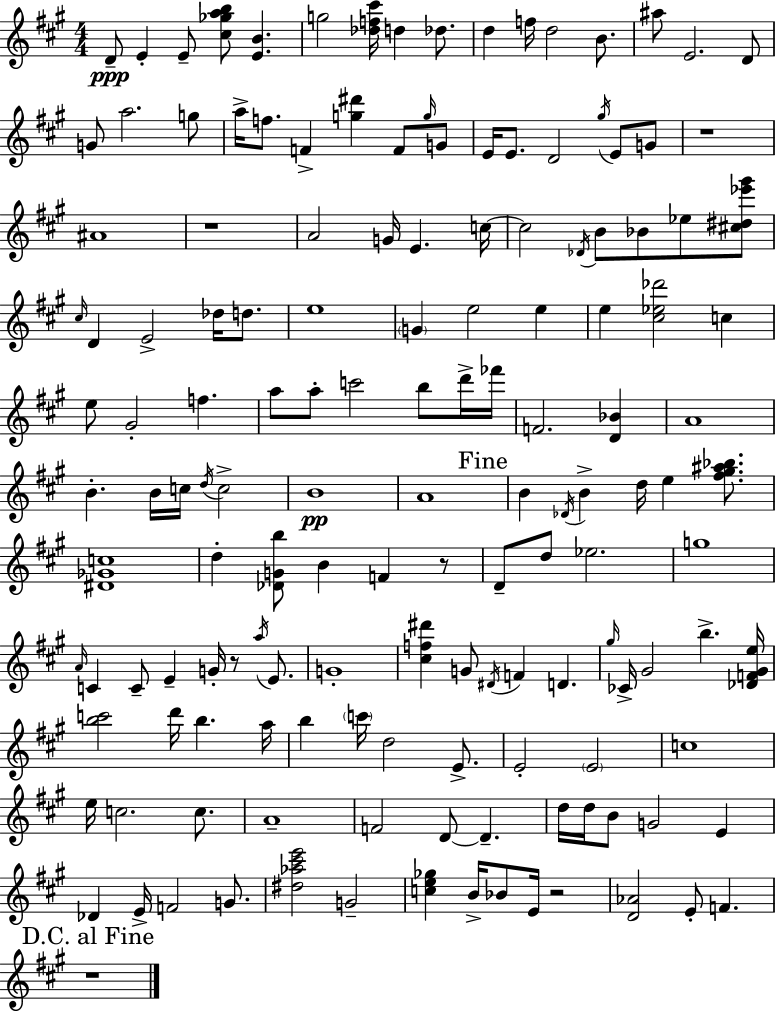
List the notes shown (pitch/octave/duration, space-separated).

D4/e E4/q E4/e [C#5,Gb5,A5,B5]/e [E4,B4]/q. G5/h [Db5,F5,C#6]/s D5/q Db5/e. D5/q F5/s D5/h B4/e. A#5/e E4/h. D4/e G4/e A5/h. G5/e A5/s F5/e. F4/q [G5,D#6]/q F4/e {G5/s} G4/e E4/s E4/e. D4/h {G#5/s} E4/e G4/e R/w A#4/w R/w A4/h G4/s E4/q. C5/s C5/h {Db4/s} B4/e Bb4/e Eb5/e [C#5,D#5,Eb6,G#6]/e {C#5/s} D4/q E4/h Db5/s D5/e. E5/w G4/q E5/h E5/q E5/q [C#5,Eb5,Db6]/h C5/q E5/e G#4/h F5/q. A5/e A5/e C6/h B5/e D6/s Fb6/s F4/h. [D4,Bb4]/q A4/w B4/q. B4/s C5/s {D5/s} C5/h B4/w A4/w B4/q {Db4/s} B4/q D5/s E5/q [F#5,G#5,A#5,Bb5]/e. [D#4,Gb4,C5]/w D5/q [Db4,G4,B5]/e B4/q F4/q R/e D4/e D5/e Eb5/h. G5/w {A4/s} C4/q C4/e E4/q G4/s R/e {A5/s} E4/e. G4/w [C#5,F5,D#6]/q G4/e {D#4/s} F4/q D4/q. {G#5/s} Cb4/s G#4/h B5/q. [Db4,F4,G#4,E5]/s [B5,C6]/h D6/s B5/q. A5/s B5/q C6/s D5/h E4/e. E4/h E4/h C5/w E5/s C5/h. C5/e. A4/w F4/h D4/e D4/q. D5/s D5/s B4/e G4/h E4/q Db4/q E4/s F4/h G4/e. [D#5,Ab5,C#6,E6]/h G4/h [C5,E5,Gb5]/q B4/s Bb4/e E4/s R/h [D4,Ab4]/h E4/e F4/q. R/w